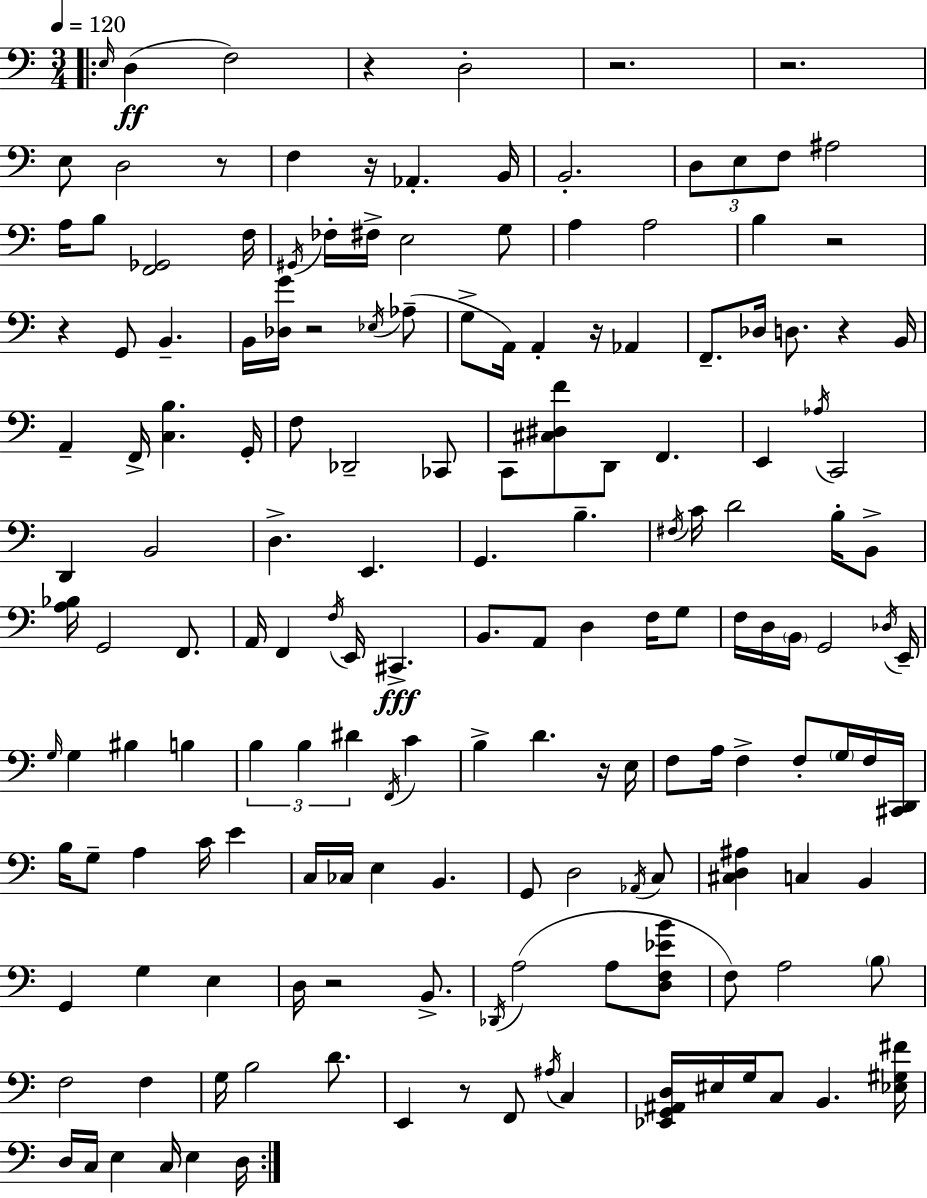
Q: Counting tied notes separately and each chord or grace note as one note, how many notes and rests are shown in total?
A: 165